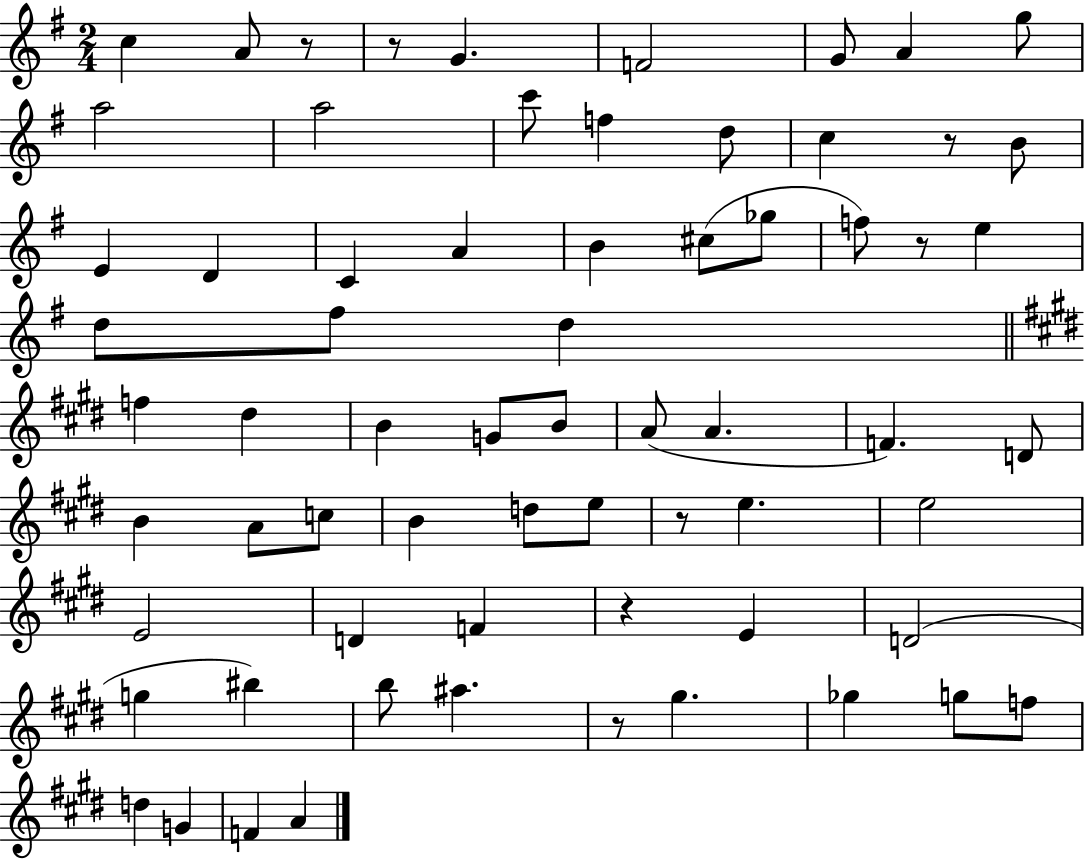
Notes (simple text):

C5/q A4/e R/e R/e G4/q. F4/h G4/e A4/q G5/e A5/h A5/h C6/e F5/q D5/e C5/q R/e B4/e E4/q D4/q C4/q A4/q B4/q C#5/e Gb5/e F5/e R/e E5/q D5/e F#5/e D5/q F5/q D#5/q B4/q G4/e B4/e A4/e A4/q. F4/q. D4/e B4/q A4/e C5/e B4/q D5/e E5/e R/e E5/q. E5/h E4/h D4/q F4/q R/q E4/q D4/h G5/q B#5/q B5/e A#5/q. R/e G#5/q. Gb5/q G5/e F5/e D5/q G4/q F4/q A4/q